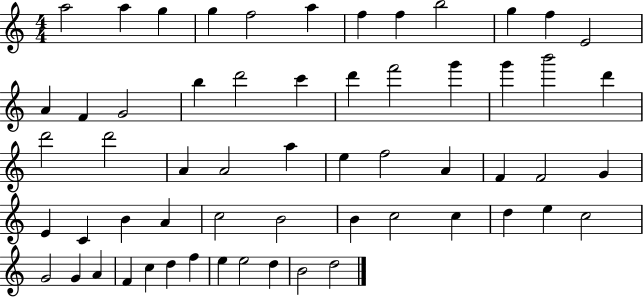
A5/h A5/q G5/q G5/q F5/h A5/q F5/q F5/q B5/h G5/q F5/q E4/h A4/q F4/q G4/h B5/q D6/h C6/q D6/q F6/h G6/q G6/q B6/h D6/q D6/h D6/h A4/q A4/h A5/q E5/q F5/h A4/q F4/q F4/h G4/q E4/q C4/q B4/q A4/q C5/h B4/h B4/q C5/h C5/q D5/q E5/q C5/h G4/h G4/q A4/q F4/q C5/q D5/q F5/q E5/q E5/h D5/q B4/h D5/h